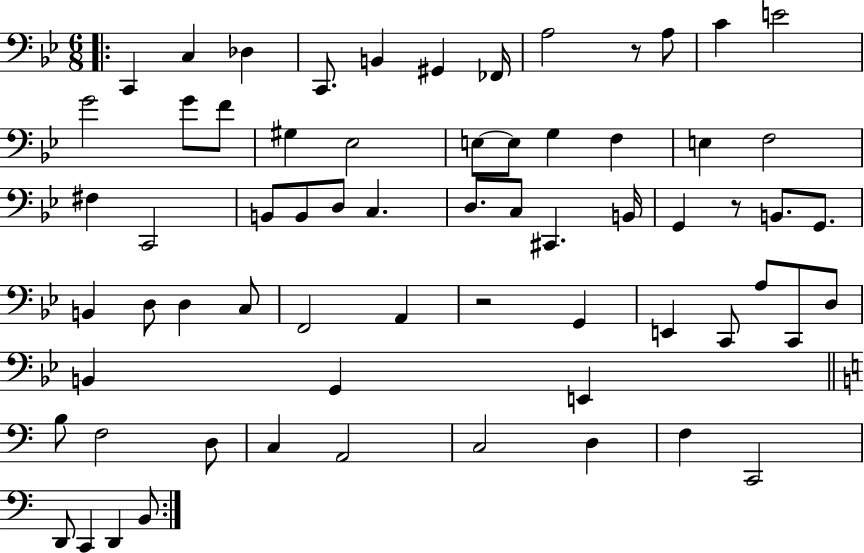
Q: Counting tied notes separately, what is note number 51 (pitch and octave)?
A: B3